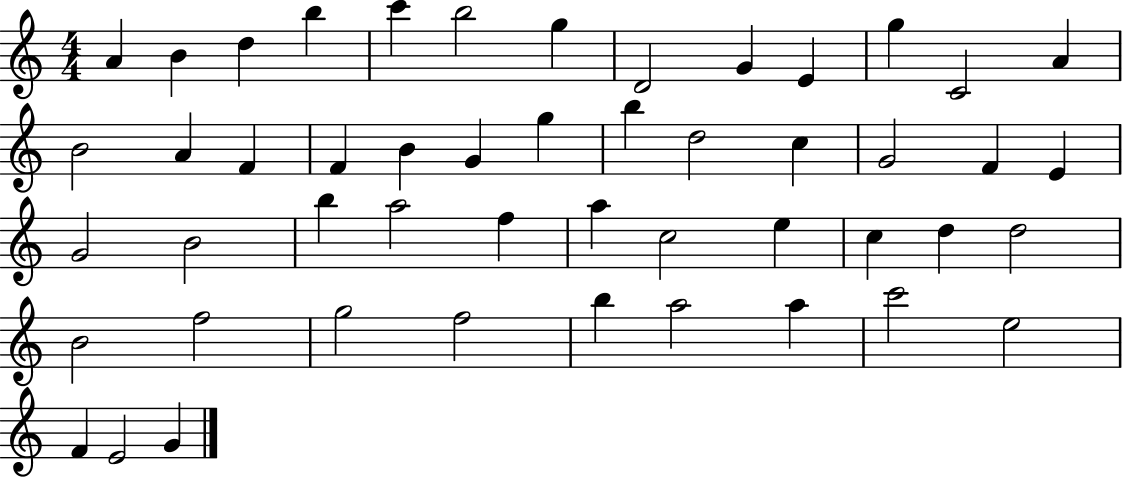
X:1
T:
M:4/4
L:1/8
K:C
A2 B2 d2 b2 | c'2 b4 g2 | D4 G2 E2 | g2 C4 A2 |
B4 A2 F2 | F2 B2 G2 g2 | b2 d4 c2 | G4 F2 E2 |
G4 B4 | b2 a4 f2 | a2 c4 e2 | c2 d2 d4 |
B4 f4 | g4 f4 | b2 a4 a2 | c'4 e4 |
F2 E4 G2 |]